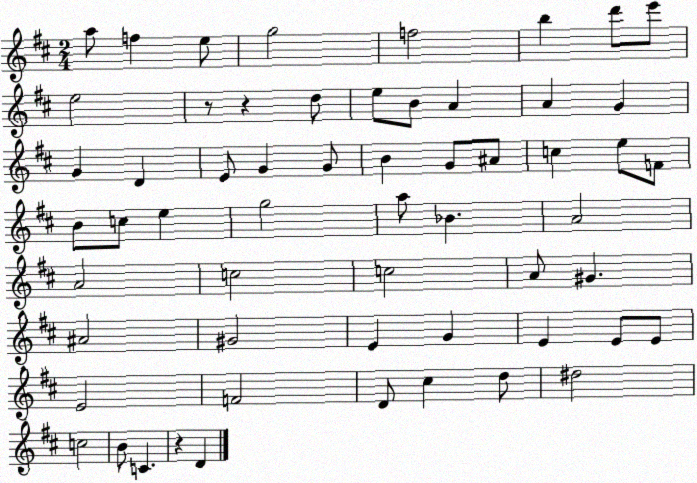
X:1
T:
M:2/4
L:1/8
K:D
a =f2 e | g4 | =f4 | b2 d' e' |
e4 | z z2 d | e B A2 | A2 G2 |
G2 D2 | E G2 G | B2 G ^A | =c2 e =F |
B =c e2 | g4 | a _B3 | A4 |
A4 | =c4 | =c4 | A ^G3 |
^A4 | ^G4 | E2 G2 | E2 E E |
E4 | =F4 | D c2 d | ^d4 |
=c4 | B =C3 | z2 D2 |]